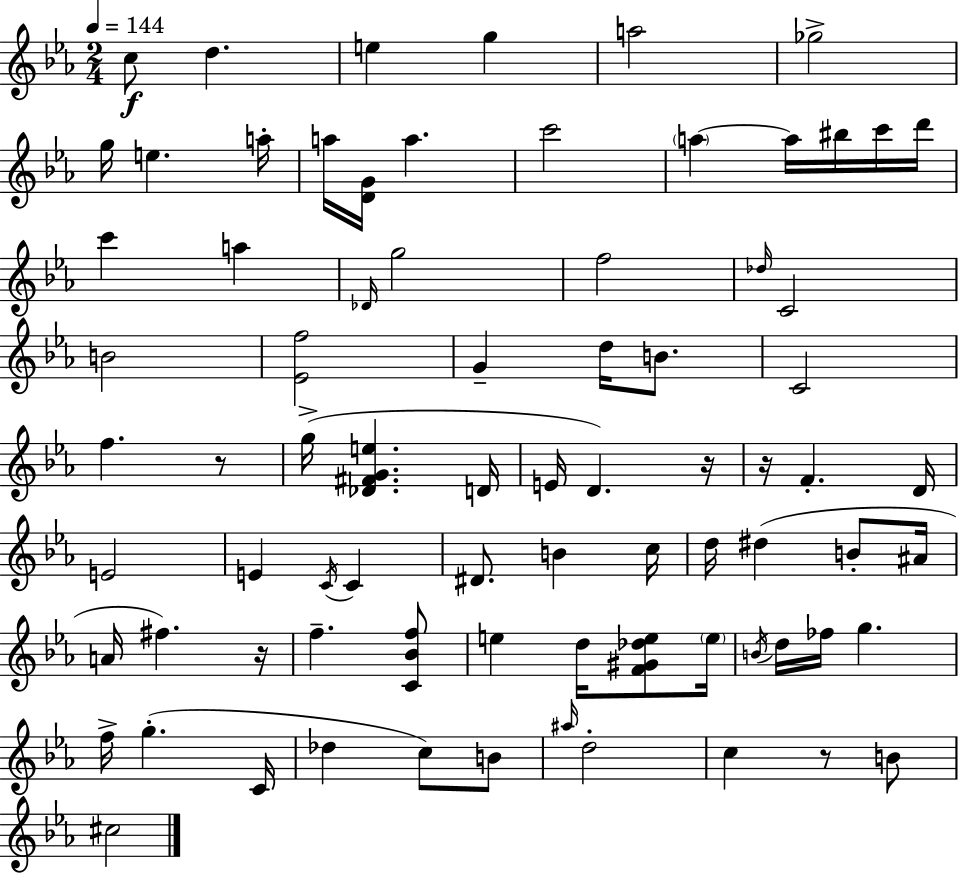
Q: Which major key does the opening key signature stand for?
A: Eb major